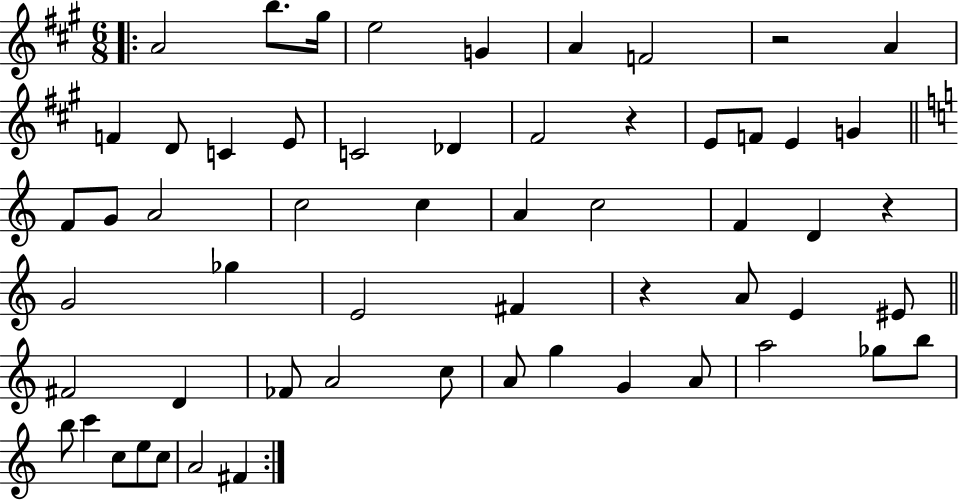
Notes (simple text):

A4/h B5/e. G#5/s E5/h G4/q A4/q F4/h R/h A4/q F4/q D4/e C4/q E4/e C4/h Db4/q F#4/h R/q E4/e F4/e E4/q G4/q F4/e G4/e A4/h C5/h C5/q A4/q C5/h F4/q D4/q R/q G4/h Gb5/q E4/h F#4/q R/q A4/e E4/q E#4/e F#4/h D4/q Fb4/e A4/h C5/e A4/e G5/q G4/q A4/e A5/h Gb5/e B5/e B5/e C6/q C5/e E5/e C5/e A4/h F#4/q